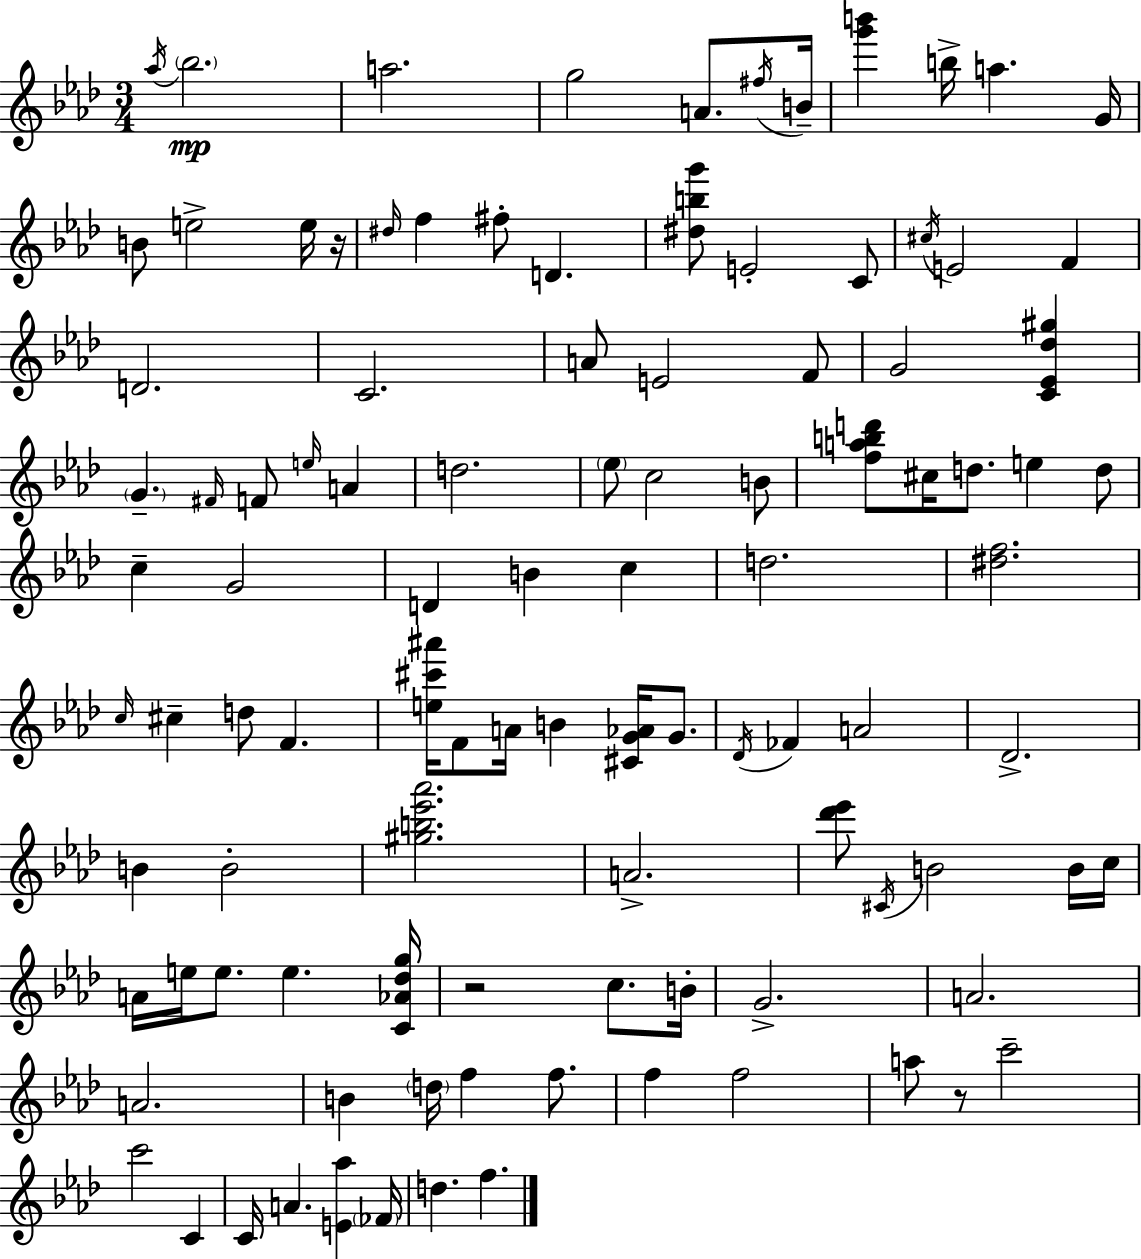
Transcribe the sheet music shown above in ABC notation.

X:1
T:
M:3/4
L:1/8
K:Ab
{/a/2} !mp!b6 | =a6 | g4 =A3/2 {/^f/2} !tenuto!=B/2 | [g'=b']2 !accent!=b/2 =a3 G/2 |
=B !accent!=e4 =e/2 z/2 | {^d/2} f2 .^f =D3 | [^d=bg'] .=E4 C | {/^c/2} =E4 F2 |
=D6 | C6 | =A =E4 F | G4 [CEd^g]2 |
!tenuto!G3 {^F/2} =F {=e/2} =A2 | =d6 | e c4 =B | [f=a=b=d'] ^c/2 =d3/2 =e2 =d |
!tenuto!c2 G4 | =D2 =B2 c2 | =d6 | [^df]6 |
{c/2} !tenuto!^c2 =d F3 | [=e^c'^a']/2 F =A/2 =B2 [^CG_A]/2 G3/2 | {/D/2} _F2 =A4 | !accent!D6 |
=B2 .=B4 | [^g=be'a']6 | !accent!=A6 | [d'e'] {/^C/2} =B4 =B/2 =c/2 |
=A/2 =e/2 =e3/2 =e3 [C_Adg]/2 | z4 c3/2 .=B/2 | !accent!G6 | =A6 |
=A6 | =B2 =d/2 f2 f3/2 | f2 f4 | =a z !tenuto!c'4 |
c'4 C2 | C/2 =A3 [=E_a]2 _F/2 | =d3 f3 |]